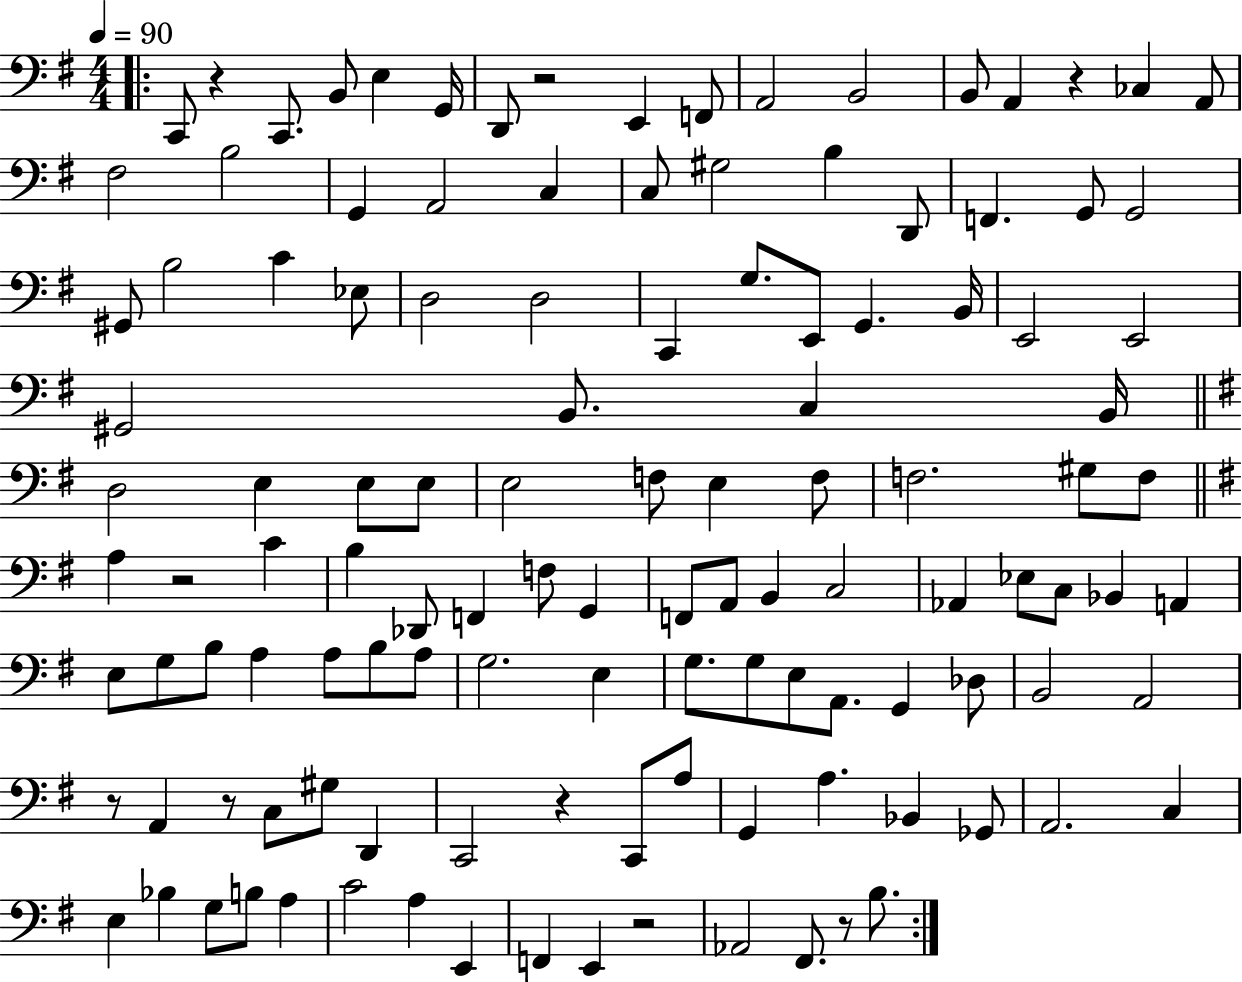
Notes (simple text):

C2/e R/q C2/e. B2/e E3/q G2/s D2/e R/h E2/q F2/e A2/h B2/h B2/e A2/q R/q Cb3/q A2/e F#3/h B3/h G2/q A2/h C3/q C3/e G#3/h B3/q D2/e F2/q. G2/e G2/h G#2/e B3/h C4/q Eb3/e D3/h D3/h C2/q G3/e. E2/e G2/q. B2/s E2/h E2/h G#2/h B2/e. C3/q B2/s D3/h E3/q E3/e E3/e E3/h F3/e E3/q F3/e F3/h. G#3/e F3/e A3/q R/h C4/q B3/q Db2/e F2/q F3/e G2/q F2/e A2/e B2/q C3/h Ab2/q Eb3/e C3/e Bb2/q A2/q E3/e G3/e B3/e A3/q A3/e B3/e A3/e G3/h. E3/q G3/e. G3/e E3/e A2/e. G2/q Db3/e B2/h A2/h R/e A2/q R/e C3/e G#3/e D2/q C2/h R/q C2/e A3/e G2/q A3/q. Bb2/q Gb2/e A2/h. C3/q E3/q Bb3/q G3/e B3/e A3/q C4/h A3/q E2/q F2/q E2/q R/h Ab2/h F#2/e. R/e B3/e.